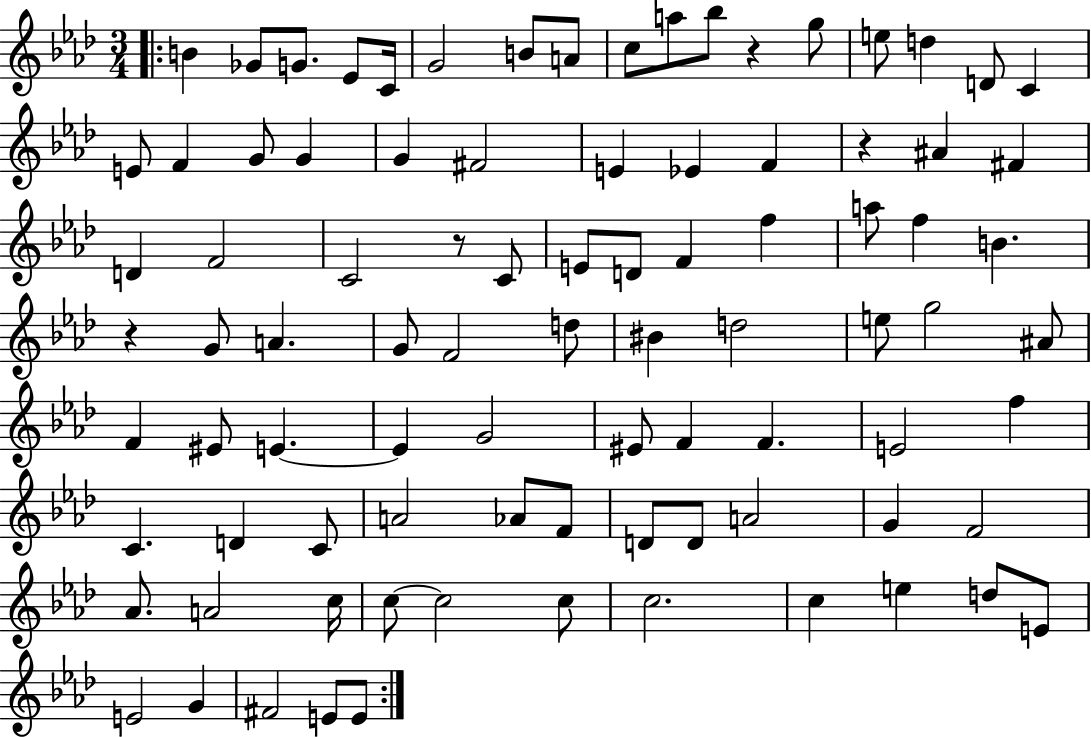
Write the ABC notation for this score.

X:1
T:
M:3/4
L:1/8
K:Ab
|: =B2 _G =G3/2 E C/2 | G4 =B =A | c =a b z2 g | =e =d2 =D C2 |
=E F2 G G2 | G2 ^F4 | =E2 _E2 F2 | z2 ^A2 ^F2 |
=D2 F4 | C4 z C | =E =D F2 f2 | =a f2 =B3 |
z2 G =A3 | G F4 =d | ^B2 =d4 | =e g4 ^A |
F2 ^E =E3- | =E2 G4 | ^E F2 F3 | =E4 f2 |
C3 =D2 C | =A4 _A F | =D =D =A4 | G2 F4 |
A3/2 =A4 c/2 | c- c4 c | c6 | c2 =e2 =d =E |
=E4 G2 | ^F4 =E =E :|